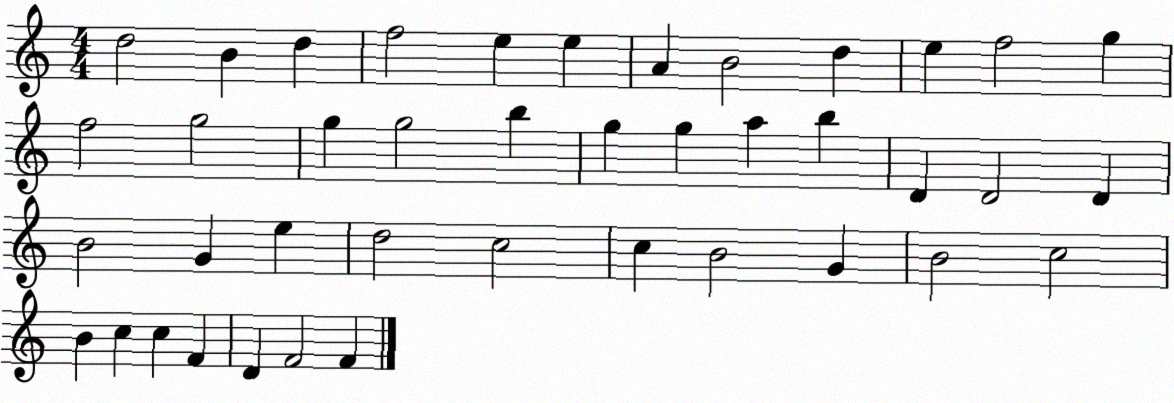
X:1
T:
M:4/4
L:1/8
K:C
d4 B2 d2 | f4 e2 e2 | A2 B4 d2 | e2 f4 g2 |
f4 g4 | g2 g4 b2 | g2 g2 a2 b2 | D2 D4 D2 |
B4 G2 e2 | d4 c4 | c2 B4 G2 | B4 c4 |
B2 c2 c2 F2 | D2 F4 F2 |]